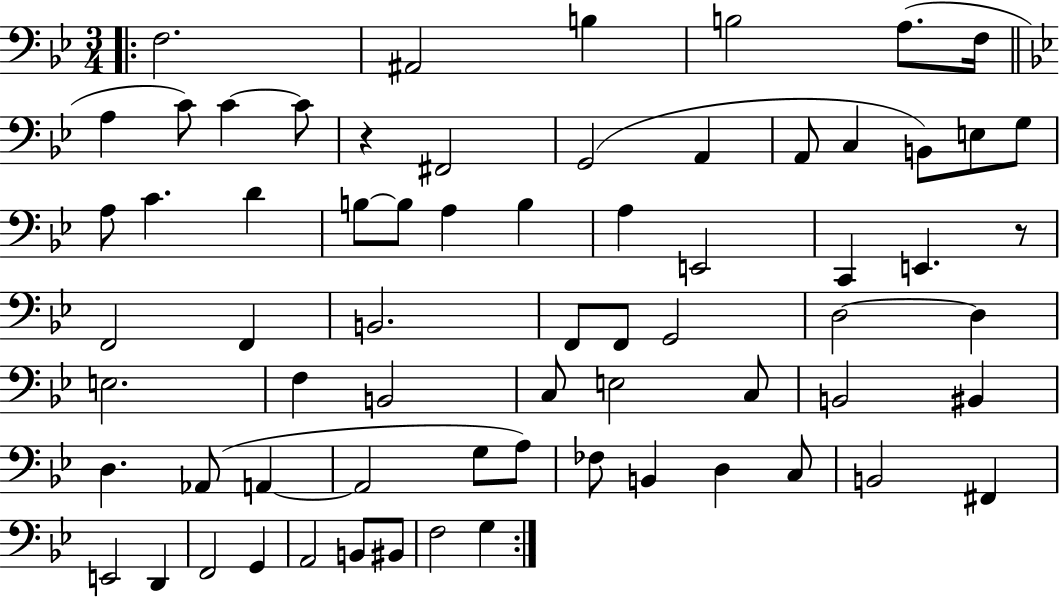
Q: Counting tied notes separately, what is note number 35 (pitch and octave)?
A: G2